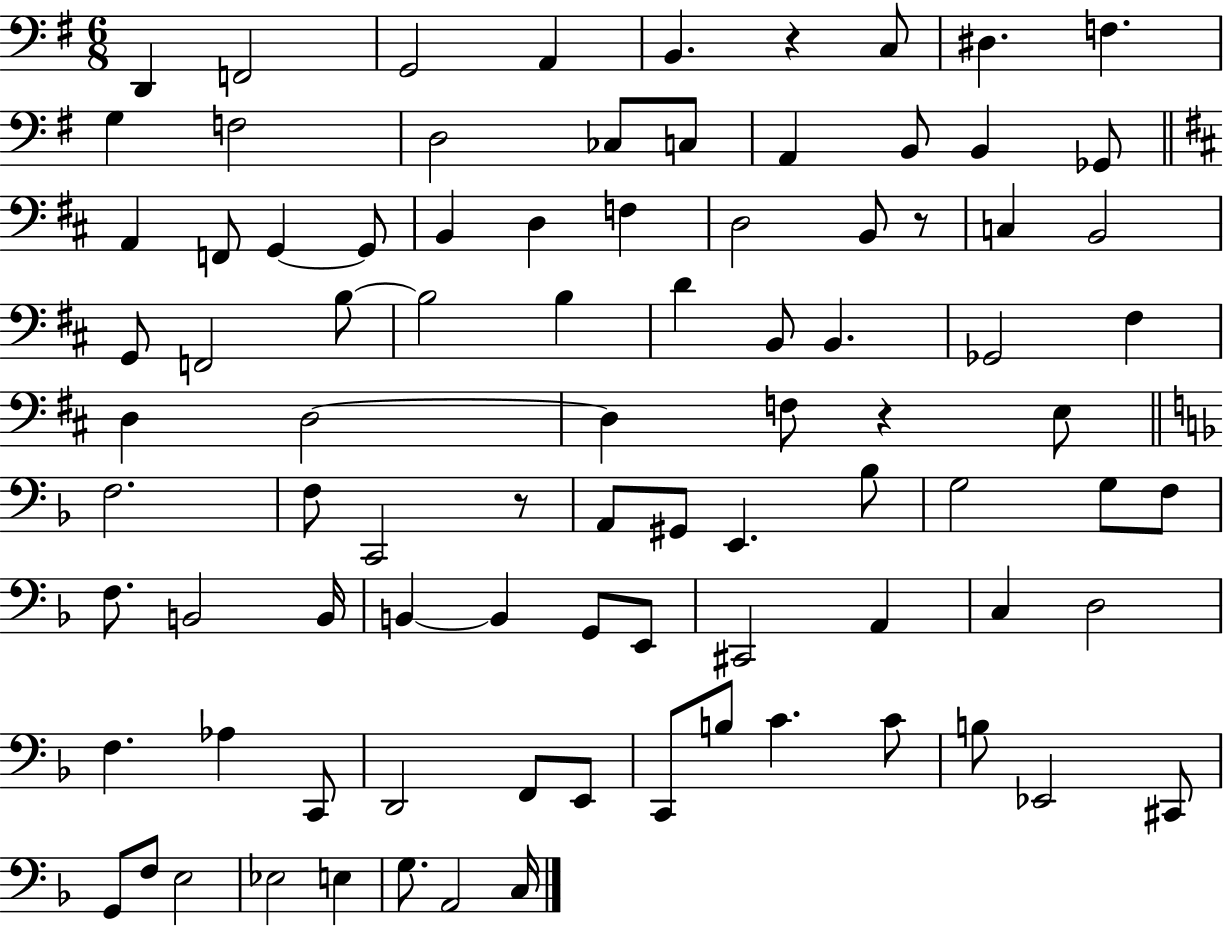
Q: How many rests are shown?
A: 4